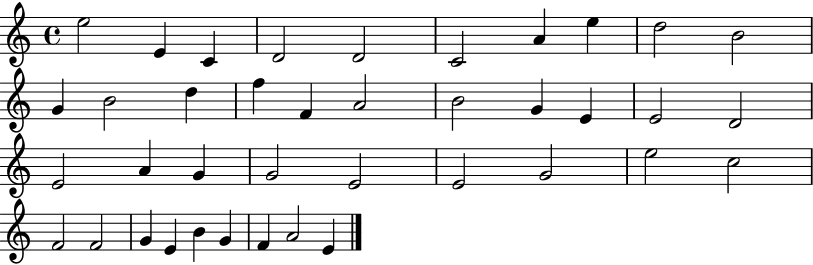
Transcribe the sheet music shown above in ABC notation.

X:1
T:
M:C
L:1/8
K:C
e4 E2 C2 | D4 D4 | C4 A2 e2 | d4 B4 |
G2 B4 d2 | f2 F2 A4 | B4 G2 E2 | E4 D4 |
E4 A2 G2 | G4 E4 | E4 G4 | e4 c4 |
F4 F4 | G2 E2 B2 G2 | F2 A4 E2 |]